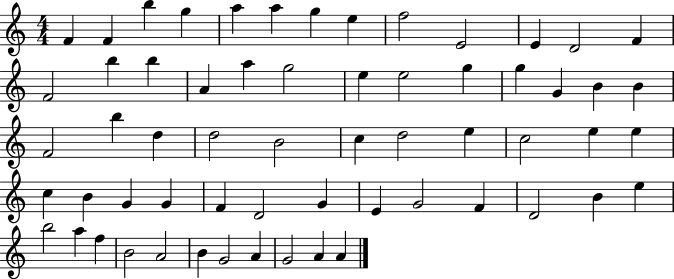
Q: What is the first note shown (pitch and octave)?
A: F4